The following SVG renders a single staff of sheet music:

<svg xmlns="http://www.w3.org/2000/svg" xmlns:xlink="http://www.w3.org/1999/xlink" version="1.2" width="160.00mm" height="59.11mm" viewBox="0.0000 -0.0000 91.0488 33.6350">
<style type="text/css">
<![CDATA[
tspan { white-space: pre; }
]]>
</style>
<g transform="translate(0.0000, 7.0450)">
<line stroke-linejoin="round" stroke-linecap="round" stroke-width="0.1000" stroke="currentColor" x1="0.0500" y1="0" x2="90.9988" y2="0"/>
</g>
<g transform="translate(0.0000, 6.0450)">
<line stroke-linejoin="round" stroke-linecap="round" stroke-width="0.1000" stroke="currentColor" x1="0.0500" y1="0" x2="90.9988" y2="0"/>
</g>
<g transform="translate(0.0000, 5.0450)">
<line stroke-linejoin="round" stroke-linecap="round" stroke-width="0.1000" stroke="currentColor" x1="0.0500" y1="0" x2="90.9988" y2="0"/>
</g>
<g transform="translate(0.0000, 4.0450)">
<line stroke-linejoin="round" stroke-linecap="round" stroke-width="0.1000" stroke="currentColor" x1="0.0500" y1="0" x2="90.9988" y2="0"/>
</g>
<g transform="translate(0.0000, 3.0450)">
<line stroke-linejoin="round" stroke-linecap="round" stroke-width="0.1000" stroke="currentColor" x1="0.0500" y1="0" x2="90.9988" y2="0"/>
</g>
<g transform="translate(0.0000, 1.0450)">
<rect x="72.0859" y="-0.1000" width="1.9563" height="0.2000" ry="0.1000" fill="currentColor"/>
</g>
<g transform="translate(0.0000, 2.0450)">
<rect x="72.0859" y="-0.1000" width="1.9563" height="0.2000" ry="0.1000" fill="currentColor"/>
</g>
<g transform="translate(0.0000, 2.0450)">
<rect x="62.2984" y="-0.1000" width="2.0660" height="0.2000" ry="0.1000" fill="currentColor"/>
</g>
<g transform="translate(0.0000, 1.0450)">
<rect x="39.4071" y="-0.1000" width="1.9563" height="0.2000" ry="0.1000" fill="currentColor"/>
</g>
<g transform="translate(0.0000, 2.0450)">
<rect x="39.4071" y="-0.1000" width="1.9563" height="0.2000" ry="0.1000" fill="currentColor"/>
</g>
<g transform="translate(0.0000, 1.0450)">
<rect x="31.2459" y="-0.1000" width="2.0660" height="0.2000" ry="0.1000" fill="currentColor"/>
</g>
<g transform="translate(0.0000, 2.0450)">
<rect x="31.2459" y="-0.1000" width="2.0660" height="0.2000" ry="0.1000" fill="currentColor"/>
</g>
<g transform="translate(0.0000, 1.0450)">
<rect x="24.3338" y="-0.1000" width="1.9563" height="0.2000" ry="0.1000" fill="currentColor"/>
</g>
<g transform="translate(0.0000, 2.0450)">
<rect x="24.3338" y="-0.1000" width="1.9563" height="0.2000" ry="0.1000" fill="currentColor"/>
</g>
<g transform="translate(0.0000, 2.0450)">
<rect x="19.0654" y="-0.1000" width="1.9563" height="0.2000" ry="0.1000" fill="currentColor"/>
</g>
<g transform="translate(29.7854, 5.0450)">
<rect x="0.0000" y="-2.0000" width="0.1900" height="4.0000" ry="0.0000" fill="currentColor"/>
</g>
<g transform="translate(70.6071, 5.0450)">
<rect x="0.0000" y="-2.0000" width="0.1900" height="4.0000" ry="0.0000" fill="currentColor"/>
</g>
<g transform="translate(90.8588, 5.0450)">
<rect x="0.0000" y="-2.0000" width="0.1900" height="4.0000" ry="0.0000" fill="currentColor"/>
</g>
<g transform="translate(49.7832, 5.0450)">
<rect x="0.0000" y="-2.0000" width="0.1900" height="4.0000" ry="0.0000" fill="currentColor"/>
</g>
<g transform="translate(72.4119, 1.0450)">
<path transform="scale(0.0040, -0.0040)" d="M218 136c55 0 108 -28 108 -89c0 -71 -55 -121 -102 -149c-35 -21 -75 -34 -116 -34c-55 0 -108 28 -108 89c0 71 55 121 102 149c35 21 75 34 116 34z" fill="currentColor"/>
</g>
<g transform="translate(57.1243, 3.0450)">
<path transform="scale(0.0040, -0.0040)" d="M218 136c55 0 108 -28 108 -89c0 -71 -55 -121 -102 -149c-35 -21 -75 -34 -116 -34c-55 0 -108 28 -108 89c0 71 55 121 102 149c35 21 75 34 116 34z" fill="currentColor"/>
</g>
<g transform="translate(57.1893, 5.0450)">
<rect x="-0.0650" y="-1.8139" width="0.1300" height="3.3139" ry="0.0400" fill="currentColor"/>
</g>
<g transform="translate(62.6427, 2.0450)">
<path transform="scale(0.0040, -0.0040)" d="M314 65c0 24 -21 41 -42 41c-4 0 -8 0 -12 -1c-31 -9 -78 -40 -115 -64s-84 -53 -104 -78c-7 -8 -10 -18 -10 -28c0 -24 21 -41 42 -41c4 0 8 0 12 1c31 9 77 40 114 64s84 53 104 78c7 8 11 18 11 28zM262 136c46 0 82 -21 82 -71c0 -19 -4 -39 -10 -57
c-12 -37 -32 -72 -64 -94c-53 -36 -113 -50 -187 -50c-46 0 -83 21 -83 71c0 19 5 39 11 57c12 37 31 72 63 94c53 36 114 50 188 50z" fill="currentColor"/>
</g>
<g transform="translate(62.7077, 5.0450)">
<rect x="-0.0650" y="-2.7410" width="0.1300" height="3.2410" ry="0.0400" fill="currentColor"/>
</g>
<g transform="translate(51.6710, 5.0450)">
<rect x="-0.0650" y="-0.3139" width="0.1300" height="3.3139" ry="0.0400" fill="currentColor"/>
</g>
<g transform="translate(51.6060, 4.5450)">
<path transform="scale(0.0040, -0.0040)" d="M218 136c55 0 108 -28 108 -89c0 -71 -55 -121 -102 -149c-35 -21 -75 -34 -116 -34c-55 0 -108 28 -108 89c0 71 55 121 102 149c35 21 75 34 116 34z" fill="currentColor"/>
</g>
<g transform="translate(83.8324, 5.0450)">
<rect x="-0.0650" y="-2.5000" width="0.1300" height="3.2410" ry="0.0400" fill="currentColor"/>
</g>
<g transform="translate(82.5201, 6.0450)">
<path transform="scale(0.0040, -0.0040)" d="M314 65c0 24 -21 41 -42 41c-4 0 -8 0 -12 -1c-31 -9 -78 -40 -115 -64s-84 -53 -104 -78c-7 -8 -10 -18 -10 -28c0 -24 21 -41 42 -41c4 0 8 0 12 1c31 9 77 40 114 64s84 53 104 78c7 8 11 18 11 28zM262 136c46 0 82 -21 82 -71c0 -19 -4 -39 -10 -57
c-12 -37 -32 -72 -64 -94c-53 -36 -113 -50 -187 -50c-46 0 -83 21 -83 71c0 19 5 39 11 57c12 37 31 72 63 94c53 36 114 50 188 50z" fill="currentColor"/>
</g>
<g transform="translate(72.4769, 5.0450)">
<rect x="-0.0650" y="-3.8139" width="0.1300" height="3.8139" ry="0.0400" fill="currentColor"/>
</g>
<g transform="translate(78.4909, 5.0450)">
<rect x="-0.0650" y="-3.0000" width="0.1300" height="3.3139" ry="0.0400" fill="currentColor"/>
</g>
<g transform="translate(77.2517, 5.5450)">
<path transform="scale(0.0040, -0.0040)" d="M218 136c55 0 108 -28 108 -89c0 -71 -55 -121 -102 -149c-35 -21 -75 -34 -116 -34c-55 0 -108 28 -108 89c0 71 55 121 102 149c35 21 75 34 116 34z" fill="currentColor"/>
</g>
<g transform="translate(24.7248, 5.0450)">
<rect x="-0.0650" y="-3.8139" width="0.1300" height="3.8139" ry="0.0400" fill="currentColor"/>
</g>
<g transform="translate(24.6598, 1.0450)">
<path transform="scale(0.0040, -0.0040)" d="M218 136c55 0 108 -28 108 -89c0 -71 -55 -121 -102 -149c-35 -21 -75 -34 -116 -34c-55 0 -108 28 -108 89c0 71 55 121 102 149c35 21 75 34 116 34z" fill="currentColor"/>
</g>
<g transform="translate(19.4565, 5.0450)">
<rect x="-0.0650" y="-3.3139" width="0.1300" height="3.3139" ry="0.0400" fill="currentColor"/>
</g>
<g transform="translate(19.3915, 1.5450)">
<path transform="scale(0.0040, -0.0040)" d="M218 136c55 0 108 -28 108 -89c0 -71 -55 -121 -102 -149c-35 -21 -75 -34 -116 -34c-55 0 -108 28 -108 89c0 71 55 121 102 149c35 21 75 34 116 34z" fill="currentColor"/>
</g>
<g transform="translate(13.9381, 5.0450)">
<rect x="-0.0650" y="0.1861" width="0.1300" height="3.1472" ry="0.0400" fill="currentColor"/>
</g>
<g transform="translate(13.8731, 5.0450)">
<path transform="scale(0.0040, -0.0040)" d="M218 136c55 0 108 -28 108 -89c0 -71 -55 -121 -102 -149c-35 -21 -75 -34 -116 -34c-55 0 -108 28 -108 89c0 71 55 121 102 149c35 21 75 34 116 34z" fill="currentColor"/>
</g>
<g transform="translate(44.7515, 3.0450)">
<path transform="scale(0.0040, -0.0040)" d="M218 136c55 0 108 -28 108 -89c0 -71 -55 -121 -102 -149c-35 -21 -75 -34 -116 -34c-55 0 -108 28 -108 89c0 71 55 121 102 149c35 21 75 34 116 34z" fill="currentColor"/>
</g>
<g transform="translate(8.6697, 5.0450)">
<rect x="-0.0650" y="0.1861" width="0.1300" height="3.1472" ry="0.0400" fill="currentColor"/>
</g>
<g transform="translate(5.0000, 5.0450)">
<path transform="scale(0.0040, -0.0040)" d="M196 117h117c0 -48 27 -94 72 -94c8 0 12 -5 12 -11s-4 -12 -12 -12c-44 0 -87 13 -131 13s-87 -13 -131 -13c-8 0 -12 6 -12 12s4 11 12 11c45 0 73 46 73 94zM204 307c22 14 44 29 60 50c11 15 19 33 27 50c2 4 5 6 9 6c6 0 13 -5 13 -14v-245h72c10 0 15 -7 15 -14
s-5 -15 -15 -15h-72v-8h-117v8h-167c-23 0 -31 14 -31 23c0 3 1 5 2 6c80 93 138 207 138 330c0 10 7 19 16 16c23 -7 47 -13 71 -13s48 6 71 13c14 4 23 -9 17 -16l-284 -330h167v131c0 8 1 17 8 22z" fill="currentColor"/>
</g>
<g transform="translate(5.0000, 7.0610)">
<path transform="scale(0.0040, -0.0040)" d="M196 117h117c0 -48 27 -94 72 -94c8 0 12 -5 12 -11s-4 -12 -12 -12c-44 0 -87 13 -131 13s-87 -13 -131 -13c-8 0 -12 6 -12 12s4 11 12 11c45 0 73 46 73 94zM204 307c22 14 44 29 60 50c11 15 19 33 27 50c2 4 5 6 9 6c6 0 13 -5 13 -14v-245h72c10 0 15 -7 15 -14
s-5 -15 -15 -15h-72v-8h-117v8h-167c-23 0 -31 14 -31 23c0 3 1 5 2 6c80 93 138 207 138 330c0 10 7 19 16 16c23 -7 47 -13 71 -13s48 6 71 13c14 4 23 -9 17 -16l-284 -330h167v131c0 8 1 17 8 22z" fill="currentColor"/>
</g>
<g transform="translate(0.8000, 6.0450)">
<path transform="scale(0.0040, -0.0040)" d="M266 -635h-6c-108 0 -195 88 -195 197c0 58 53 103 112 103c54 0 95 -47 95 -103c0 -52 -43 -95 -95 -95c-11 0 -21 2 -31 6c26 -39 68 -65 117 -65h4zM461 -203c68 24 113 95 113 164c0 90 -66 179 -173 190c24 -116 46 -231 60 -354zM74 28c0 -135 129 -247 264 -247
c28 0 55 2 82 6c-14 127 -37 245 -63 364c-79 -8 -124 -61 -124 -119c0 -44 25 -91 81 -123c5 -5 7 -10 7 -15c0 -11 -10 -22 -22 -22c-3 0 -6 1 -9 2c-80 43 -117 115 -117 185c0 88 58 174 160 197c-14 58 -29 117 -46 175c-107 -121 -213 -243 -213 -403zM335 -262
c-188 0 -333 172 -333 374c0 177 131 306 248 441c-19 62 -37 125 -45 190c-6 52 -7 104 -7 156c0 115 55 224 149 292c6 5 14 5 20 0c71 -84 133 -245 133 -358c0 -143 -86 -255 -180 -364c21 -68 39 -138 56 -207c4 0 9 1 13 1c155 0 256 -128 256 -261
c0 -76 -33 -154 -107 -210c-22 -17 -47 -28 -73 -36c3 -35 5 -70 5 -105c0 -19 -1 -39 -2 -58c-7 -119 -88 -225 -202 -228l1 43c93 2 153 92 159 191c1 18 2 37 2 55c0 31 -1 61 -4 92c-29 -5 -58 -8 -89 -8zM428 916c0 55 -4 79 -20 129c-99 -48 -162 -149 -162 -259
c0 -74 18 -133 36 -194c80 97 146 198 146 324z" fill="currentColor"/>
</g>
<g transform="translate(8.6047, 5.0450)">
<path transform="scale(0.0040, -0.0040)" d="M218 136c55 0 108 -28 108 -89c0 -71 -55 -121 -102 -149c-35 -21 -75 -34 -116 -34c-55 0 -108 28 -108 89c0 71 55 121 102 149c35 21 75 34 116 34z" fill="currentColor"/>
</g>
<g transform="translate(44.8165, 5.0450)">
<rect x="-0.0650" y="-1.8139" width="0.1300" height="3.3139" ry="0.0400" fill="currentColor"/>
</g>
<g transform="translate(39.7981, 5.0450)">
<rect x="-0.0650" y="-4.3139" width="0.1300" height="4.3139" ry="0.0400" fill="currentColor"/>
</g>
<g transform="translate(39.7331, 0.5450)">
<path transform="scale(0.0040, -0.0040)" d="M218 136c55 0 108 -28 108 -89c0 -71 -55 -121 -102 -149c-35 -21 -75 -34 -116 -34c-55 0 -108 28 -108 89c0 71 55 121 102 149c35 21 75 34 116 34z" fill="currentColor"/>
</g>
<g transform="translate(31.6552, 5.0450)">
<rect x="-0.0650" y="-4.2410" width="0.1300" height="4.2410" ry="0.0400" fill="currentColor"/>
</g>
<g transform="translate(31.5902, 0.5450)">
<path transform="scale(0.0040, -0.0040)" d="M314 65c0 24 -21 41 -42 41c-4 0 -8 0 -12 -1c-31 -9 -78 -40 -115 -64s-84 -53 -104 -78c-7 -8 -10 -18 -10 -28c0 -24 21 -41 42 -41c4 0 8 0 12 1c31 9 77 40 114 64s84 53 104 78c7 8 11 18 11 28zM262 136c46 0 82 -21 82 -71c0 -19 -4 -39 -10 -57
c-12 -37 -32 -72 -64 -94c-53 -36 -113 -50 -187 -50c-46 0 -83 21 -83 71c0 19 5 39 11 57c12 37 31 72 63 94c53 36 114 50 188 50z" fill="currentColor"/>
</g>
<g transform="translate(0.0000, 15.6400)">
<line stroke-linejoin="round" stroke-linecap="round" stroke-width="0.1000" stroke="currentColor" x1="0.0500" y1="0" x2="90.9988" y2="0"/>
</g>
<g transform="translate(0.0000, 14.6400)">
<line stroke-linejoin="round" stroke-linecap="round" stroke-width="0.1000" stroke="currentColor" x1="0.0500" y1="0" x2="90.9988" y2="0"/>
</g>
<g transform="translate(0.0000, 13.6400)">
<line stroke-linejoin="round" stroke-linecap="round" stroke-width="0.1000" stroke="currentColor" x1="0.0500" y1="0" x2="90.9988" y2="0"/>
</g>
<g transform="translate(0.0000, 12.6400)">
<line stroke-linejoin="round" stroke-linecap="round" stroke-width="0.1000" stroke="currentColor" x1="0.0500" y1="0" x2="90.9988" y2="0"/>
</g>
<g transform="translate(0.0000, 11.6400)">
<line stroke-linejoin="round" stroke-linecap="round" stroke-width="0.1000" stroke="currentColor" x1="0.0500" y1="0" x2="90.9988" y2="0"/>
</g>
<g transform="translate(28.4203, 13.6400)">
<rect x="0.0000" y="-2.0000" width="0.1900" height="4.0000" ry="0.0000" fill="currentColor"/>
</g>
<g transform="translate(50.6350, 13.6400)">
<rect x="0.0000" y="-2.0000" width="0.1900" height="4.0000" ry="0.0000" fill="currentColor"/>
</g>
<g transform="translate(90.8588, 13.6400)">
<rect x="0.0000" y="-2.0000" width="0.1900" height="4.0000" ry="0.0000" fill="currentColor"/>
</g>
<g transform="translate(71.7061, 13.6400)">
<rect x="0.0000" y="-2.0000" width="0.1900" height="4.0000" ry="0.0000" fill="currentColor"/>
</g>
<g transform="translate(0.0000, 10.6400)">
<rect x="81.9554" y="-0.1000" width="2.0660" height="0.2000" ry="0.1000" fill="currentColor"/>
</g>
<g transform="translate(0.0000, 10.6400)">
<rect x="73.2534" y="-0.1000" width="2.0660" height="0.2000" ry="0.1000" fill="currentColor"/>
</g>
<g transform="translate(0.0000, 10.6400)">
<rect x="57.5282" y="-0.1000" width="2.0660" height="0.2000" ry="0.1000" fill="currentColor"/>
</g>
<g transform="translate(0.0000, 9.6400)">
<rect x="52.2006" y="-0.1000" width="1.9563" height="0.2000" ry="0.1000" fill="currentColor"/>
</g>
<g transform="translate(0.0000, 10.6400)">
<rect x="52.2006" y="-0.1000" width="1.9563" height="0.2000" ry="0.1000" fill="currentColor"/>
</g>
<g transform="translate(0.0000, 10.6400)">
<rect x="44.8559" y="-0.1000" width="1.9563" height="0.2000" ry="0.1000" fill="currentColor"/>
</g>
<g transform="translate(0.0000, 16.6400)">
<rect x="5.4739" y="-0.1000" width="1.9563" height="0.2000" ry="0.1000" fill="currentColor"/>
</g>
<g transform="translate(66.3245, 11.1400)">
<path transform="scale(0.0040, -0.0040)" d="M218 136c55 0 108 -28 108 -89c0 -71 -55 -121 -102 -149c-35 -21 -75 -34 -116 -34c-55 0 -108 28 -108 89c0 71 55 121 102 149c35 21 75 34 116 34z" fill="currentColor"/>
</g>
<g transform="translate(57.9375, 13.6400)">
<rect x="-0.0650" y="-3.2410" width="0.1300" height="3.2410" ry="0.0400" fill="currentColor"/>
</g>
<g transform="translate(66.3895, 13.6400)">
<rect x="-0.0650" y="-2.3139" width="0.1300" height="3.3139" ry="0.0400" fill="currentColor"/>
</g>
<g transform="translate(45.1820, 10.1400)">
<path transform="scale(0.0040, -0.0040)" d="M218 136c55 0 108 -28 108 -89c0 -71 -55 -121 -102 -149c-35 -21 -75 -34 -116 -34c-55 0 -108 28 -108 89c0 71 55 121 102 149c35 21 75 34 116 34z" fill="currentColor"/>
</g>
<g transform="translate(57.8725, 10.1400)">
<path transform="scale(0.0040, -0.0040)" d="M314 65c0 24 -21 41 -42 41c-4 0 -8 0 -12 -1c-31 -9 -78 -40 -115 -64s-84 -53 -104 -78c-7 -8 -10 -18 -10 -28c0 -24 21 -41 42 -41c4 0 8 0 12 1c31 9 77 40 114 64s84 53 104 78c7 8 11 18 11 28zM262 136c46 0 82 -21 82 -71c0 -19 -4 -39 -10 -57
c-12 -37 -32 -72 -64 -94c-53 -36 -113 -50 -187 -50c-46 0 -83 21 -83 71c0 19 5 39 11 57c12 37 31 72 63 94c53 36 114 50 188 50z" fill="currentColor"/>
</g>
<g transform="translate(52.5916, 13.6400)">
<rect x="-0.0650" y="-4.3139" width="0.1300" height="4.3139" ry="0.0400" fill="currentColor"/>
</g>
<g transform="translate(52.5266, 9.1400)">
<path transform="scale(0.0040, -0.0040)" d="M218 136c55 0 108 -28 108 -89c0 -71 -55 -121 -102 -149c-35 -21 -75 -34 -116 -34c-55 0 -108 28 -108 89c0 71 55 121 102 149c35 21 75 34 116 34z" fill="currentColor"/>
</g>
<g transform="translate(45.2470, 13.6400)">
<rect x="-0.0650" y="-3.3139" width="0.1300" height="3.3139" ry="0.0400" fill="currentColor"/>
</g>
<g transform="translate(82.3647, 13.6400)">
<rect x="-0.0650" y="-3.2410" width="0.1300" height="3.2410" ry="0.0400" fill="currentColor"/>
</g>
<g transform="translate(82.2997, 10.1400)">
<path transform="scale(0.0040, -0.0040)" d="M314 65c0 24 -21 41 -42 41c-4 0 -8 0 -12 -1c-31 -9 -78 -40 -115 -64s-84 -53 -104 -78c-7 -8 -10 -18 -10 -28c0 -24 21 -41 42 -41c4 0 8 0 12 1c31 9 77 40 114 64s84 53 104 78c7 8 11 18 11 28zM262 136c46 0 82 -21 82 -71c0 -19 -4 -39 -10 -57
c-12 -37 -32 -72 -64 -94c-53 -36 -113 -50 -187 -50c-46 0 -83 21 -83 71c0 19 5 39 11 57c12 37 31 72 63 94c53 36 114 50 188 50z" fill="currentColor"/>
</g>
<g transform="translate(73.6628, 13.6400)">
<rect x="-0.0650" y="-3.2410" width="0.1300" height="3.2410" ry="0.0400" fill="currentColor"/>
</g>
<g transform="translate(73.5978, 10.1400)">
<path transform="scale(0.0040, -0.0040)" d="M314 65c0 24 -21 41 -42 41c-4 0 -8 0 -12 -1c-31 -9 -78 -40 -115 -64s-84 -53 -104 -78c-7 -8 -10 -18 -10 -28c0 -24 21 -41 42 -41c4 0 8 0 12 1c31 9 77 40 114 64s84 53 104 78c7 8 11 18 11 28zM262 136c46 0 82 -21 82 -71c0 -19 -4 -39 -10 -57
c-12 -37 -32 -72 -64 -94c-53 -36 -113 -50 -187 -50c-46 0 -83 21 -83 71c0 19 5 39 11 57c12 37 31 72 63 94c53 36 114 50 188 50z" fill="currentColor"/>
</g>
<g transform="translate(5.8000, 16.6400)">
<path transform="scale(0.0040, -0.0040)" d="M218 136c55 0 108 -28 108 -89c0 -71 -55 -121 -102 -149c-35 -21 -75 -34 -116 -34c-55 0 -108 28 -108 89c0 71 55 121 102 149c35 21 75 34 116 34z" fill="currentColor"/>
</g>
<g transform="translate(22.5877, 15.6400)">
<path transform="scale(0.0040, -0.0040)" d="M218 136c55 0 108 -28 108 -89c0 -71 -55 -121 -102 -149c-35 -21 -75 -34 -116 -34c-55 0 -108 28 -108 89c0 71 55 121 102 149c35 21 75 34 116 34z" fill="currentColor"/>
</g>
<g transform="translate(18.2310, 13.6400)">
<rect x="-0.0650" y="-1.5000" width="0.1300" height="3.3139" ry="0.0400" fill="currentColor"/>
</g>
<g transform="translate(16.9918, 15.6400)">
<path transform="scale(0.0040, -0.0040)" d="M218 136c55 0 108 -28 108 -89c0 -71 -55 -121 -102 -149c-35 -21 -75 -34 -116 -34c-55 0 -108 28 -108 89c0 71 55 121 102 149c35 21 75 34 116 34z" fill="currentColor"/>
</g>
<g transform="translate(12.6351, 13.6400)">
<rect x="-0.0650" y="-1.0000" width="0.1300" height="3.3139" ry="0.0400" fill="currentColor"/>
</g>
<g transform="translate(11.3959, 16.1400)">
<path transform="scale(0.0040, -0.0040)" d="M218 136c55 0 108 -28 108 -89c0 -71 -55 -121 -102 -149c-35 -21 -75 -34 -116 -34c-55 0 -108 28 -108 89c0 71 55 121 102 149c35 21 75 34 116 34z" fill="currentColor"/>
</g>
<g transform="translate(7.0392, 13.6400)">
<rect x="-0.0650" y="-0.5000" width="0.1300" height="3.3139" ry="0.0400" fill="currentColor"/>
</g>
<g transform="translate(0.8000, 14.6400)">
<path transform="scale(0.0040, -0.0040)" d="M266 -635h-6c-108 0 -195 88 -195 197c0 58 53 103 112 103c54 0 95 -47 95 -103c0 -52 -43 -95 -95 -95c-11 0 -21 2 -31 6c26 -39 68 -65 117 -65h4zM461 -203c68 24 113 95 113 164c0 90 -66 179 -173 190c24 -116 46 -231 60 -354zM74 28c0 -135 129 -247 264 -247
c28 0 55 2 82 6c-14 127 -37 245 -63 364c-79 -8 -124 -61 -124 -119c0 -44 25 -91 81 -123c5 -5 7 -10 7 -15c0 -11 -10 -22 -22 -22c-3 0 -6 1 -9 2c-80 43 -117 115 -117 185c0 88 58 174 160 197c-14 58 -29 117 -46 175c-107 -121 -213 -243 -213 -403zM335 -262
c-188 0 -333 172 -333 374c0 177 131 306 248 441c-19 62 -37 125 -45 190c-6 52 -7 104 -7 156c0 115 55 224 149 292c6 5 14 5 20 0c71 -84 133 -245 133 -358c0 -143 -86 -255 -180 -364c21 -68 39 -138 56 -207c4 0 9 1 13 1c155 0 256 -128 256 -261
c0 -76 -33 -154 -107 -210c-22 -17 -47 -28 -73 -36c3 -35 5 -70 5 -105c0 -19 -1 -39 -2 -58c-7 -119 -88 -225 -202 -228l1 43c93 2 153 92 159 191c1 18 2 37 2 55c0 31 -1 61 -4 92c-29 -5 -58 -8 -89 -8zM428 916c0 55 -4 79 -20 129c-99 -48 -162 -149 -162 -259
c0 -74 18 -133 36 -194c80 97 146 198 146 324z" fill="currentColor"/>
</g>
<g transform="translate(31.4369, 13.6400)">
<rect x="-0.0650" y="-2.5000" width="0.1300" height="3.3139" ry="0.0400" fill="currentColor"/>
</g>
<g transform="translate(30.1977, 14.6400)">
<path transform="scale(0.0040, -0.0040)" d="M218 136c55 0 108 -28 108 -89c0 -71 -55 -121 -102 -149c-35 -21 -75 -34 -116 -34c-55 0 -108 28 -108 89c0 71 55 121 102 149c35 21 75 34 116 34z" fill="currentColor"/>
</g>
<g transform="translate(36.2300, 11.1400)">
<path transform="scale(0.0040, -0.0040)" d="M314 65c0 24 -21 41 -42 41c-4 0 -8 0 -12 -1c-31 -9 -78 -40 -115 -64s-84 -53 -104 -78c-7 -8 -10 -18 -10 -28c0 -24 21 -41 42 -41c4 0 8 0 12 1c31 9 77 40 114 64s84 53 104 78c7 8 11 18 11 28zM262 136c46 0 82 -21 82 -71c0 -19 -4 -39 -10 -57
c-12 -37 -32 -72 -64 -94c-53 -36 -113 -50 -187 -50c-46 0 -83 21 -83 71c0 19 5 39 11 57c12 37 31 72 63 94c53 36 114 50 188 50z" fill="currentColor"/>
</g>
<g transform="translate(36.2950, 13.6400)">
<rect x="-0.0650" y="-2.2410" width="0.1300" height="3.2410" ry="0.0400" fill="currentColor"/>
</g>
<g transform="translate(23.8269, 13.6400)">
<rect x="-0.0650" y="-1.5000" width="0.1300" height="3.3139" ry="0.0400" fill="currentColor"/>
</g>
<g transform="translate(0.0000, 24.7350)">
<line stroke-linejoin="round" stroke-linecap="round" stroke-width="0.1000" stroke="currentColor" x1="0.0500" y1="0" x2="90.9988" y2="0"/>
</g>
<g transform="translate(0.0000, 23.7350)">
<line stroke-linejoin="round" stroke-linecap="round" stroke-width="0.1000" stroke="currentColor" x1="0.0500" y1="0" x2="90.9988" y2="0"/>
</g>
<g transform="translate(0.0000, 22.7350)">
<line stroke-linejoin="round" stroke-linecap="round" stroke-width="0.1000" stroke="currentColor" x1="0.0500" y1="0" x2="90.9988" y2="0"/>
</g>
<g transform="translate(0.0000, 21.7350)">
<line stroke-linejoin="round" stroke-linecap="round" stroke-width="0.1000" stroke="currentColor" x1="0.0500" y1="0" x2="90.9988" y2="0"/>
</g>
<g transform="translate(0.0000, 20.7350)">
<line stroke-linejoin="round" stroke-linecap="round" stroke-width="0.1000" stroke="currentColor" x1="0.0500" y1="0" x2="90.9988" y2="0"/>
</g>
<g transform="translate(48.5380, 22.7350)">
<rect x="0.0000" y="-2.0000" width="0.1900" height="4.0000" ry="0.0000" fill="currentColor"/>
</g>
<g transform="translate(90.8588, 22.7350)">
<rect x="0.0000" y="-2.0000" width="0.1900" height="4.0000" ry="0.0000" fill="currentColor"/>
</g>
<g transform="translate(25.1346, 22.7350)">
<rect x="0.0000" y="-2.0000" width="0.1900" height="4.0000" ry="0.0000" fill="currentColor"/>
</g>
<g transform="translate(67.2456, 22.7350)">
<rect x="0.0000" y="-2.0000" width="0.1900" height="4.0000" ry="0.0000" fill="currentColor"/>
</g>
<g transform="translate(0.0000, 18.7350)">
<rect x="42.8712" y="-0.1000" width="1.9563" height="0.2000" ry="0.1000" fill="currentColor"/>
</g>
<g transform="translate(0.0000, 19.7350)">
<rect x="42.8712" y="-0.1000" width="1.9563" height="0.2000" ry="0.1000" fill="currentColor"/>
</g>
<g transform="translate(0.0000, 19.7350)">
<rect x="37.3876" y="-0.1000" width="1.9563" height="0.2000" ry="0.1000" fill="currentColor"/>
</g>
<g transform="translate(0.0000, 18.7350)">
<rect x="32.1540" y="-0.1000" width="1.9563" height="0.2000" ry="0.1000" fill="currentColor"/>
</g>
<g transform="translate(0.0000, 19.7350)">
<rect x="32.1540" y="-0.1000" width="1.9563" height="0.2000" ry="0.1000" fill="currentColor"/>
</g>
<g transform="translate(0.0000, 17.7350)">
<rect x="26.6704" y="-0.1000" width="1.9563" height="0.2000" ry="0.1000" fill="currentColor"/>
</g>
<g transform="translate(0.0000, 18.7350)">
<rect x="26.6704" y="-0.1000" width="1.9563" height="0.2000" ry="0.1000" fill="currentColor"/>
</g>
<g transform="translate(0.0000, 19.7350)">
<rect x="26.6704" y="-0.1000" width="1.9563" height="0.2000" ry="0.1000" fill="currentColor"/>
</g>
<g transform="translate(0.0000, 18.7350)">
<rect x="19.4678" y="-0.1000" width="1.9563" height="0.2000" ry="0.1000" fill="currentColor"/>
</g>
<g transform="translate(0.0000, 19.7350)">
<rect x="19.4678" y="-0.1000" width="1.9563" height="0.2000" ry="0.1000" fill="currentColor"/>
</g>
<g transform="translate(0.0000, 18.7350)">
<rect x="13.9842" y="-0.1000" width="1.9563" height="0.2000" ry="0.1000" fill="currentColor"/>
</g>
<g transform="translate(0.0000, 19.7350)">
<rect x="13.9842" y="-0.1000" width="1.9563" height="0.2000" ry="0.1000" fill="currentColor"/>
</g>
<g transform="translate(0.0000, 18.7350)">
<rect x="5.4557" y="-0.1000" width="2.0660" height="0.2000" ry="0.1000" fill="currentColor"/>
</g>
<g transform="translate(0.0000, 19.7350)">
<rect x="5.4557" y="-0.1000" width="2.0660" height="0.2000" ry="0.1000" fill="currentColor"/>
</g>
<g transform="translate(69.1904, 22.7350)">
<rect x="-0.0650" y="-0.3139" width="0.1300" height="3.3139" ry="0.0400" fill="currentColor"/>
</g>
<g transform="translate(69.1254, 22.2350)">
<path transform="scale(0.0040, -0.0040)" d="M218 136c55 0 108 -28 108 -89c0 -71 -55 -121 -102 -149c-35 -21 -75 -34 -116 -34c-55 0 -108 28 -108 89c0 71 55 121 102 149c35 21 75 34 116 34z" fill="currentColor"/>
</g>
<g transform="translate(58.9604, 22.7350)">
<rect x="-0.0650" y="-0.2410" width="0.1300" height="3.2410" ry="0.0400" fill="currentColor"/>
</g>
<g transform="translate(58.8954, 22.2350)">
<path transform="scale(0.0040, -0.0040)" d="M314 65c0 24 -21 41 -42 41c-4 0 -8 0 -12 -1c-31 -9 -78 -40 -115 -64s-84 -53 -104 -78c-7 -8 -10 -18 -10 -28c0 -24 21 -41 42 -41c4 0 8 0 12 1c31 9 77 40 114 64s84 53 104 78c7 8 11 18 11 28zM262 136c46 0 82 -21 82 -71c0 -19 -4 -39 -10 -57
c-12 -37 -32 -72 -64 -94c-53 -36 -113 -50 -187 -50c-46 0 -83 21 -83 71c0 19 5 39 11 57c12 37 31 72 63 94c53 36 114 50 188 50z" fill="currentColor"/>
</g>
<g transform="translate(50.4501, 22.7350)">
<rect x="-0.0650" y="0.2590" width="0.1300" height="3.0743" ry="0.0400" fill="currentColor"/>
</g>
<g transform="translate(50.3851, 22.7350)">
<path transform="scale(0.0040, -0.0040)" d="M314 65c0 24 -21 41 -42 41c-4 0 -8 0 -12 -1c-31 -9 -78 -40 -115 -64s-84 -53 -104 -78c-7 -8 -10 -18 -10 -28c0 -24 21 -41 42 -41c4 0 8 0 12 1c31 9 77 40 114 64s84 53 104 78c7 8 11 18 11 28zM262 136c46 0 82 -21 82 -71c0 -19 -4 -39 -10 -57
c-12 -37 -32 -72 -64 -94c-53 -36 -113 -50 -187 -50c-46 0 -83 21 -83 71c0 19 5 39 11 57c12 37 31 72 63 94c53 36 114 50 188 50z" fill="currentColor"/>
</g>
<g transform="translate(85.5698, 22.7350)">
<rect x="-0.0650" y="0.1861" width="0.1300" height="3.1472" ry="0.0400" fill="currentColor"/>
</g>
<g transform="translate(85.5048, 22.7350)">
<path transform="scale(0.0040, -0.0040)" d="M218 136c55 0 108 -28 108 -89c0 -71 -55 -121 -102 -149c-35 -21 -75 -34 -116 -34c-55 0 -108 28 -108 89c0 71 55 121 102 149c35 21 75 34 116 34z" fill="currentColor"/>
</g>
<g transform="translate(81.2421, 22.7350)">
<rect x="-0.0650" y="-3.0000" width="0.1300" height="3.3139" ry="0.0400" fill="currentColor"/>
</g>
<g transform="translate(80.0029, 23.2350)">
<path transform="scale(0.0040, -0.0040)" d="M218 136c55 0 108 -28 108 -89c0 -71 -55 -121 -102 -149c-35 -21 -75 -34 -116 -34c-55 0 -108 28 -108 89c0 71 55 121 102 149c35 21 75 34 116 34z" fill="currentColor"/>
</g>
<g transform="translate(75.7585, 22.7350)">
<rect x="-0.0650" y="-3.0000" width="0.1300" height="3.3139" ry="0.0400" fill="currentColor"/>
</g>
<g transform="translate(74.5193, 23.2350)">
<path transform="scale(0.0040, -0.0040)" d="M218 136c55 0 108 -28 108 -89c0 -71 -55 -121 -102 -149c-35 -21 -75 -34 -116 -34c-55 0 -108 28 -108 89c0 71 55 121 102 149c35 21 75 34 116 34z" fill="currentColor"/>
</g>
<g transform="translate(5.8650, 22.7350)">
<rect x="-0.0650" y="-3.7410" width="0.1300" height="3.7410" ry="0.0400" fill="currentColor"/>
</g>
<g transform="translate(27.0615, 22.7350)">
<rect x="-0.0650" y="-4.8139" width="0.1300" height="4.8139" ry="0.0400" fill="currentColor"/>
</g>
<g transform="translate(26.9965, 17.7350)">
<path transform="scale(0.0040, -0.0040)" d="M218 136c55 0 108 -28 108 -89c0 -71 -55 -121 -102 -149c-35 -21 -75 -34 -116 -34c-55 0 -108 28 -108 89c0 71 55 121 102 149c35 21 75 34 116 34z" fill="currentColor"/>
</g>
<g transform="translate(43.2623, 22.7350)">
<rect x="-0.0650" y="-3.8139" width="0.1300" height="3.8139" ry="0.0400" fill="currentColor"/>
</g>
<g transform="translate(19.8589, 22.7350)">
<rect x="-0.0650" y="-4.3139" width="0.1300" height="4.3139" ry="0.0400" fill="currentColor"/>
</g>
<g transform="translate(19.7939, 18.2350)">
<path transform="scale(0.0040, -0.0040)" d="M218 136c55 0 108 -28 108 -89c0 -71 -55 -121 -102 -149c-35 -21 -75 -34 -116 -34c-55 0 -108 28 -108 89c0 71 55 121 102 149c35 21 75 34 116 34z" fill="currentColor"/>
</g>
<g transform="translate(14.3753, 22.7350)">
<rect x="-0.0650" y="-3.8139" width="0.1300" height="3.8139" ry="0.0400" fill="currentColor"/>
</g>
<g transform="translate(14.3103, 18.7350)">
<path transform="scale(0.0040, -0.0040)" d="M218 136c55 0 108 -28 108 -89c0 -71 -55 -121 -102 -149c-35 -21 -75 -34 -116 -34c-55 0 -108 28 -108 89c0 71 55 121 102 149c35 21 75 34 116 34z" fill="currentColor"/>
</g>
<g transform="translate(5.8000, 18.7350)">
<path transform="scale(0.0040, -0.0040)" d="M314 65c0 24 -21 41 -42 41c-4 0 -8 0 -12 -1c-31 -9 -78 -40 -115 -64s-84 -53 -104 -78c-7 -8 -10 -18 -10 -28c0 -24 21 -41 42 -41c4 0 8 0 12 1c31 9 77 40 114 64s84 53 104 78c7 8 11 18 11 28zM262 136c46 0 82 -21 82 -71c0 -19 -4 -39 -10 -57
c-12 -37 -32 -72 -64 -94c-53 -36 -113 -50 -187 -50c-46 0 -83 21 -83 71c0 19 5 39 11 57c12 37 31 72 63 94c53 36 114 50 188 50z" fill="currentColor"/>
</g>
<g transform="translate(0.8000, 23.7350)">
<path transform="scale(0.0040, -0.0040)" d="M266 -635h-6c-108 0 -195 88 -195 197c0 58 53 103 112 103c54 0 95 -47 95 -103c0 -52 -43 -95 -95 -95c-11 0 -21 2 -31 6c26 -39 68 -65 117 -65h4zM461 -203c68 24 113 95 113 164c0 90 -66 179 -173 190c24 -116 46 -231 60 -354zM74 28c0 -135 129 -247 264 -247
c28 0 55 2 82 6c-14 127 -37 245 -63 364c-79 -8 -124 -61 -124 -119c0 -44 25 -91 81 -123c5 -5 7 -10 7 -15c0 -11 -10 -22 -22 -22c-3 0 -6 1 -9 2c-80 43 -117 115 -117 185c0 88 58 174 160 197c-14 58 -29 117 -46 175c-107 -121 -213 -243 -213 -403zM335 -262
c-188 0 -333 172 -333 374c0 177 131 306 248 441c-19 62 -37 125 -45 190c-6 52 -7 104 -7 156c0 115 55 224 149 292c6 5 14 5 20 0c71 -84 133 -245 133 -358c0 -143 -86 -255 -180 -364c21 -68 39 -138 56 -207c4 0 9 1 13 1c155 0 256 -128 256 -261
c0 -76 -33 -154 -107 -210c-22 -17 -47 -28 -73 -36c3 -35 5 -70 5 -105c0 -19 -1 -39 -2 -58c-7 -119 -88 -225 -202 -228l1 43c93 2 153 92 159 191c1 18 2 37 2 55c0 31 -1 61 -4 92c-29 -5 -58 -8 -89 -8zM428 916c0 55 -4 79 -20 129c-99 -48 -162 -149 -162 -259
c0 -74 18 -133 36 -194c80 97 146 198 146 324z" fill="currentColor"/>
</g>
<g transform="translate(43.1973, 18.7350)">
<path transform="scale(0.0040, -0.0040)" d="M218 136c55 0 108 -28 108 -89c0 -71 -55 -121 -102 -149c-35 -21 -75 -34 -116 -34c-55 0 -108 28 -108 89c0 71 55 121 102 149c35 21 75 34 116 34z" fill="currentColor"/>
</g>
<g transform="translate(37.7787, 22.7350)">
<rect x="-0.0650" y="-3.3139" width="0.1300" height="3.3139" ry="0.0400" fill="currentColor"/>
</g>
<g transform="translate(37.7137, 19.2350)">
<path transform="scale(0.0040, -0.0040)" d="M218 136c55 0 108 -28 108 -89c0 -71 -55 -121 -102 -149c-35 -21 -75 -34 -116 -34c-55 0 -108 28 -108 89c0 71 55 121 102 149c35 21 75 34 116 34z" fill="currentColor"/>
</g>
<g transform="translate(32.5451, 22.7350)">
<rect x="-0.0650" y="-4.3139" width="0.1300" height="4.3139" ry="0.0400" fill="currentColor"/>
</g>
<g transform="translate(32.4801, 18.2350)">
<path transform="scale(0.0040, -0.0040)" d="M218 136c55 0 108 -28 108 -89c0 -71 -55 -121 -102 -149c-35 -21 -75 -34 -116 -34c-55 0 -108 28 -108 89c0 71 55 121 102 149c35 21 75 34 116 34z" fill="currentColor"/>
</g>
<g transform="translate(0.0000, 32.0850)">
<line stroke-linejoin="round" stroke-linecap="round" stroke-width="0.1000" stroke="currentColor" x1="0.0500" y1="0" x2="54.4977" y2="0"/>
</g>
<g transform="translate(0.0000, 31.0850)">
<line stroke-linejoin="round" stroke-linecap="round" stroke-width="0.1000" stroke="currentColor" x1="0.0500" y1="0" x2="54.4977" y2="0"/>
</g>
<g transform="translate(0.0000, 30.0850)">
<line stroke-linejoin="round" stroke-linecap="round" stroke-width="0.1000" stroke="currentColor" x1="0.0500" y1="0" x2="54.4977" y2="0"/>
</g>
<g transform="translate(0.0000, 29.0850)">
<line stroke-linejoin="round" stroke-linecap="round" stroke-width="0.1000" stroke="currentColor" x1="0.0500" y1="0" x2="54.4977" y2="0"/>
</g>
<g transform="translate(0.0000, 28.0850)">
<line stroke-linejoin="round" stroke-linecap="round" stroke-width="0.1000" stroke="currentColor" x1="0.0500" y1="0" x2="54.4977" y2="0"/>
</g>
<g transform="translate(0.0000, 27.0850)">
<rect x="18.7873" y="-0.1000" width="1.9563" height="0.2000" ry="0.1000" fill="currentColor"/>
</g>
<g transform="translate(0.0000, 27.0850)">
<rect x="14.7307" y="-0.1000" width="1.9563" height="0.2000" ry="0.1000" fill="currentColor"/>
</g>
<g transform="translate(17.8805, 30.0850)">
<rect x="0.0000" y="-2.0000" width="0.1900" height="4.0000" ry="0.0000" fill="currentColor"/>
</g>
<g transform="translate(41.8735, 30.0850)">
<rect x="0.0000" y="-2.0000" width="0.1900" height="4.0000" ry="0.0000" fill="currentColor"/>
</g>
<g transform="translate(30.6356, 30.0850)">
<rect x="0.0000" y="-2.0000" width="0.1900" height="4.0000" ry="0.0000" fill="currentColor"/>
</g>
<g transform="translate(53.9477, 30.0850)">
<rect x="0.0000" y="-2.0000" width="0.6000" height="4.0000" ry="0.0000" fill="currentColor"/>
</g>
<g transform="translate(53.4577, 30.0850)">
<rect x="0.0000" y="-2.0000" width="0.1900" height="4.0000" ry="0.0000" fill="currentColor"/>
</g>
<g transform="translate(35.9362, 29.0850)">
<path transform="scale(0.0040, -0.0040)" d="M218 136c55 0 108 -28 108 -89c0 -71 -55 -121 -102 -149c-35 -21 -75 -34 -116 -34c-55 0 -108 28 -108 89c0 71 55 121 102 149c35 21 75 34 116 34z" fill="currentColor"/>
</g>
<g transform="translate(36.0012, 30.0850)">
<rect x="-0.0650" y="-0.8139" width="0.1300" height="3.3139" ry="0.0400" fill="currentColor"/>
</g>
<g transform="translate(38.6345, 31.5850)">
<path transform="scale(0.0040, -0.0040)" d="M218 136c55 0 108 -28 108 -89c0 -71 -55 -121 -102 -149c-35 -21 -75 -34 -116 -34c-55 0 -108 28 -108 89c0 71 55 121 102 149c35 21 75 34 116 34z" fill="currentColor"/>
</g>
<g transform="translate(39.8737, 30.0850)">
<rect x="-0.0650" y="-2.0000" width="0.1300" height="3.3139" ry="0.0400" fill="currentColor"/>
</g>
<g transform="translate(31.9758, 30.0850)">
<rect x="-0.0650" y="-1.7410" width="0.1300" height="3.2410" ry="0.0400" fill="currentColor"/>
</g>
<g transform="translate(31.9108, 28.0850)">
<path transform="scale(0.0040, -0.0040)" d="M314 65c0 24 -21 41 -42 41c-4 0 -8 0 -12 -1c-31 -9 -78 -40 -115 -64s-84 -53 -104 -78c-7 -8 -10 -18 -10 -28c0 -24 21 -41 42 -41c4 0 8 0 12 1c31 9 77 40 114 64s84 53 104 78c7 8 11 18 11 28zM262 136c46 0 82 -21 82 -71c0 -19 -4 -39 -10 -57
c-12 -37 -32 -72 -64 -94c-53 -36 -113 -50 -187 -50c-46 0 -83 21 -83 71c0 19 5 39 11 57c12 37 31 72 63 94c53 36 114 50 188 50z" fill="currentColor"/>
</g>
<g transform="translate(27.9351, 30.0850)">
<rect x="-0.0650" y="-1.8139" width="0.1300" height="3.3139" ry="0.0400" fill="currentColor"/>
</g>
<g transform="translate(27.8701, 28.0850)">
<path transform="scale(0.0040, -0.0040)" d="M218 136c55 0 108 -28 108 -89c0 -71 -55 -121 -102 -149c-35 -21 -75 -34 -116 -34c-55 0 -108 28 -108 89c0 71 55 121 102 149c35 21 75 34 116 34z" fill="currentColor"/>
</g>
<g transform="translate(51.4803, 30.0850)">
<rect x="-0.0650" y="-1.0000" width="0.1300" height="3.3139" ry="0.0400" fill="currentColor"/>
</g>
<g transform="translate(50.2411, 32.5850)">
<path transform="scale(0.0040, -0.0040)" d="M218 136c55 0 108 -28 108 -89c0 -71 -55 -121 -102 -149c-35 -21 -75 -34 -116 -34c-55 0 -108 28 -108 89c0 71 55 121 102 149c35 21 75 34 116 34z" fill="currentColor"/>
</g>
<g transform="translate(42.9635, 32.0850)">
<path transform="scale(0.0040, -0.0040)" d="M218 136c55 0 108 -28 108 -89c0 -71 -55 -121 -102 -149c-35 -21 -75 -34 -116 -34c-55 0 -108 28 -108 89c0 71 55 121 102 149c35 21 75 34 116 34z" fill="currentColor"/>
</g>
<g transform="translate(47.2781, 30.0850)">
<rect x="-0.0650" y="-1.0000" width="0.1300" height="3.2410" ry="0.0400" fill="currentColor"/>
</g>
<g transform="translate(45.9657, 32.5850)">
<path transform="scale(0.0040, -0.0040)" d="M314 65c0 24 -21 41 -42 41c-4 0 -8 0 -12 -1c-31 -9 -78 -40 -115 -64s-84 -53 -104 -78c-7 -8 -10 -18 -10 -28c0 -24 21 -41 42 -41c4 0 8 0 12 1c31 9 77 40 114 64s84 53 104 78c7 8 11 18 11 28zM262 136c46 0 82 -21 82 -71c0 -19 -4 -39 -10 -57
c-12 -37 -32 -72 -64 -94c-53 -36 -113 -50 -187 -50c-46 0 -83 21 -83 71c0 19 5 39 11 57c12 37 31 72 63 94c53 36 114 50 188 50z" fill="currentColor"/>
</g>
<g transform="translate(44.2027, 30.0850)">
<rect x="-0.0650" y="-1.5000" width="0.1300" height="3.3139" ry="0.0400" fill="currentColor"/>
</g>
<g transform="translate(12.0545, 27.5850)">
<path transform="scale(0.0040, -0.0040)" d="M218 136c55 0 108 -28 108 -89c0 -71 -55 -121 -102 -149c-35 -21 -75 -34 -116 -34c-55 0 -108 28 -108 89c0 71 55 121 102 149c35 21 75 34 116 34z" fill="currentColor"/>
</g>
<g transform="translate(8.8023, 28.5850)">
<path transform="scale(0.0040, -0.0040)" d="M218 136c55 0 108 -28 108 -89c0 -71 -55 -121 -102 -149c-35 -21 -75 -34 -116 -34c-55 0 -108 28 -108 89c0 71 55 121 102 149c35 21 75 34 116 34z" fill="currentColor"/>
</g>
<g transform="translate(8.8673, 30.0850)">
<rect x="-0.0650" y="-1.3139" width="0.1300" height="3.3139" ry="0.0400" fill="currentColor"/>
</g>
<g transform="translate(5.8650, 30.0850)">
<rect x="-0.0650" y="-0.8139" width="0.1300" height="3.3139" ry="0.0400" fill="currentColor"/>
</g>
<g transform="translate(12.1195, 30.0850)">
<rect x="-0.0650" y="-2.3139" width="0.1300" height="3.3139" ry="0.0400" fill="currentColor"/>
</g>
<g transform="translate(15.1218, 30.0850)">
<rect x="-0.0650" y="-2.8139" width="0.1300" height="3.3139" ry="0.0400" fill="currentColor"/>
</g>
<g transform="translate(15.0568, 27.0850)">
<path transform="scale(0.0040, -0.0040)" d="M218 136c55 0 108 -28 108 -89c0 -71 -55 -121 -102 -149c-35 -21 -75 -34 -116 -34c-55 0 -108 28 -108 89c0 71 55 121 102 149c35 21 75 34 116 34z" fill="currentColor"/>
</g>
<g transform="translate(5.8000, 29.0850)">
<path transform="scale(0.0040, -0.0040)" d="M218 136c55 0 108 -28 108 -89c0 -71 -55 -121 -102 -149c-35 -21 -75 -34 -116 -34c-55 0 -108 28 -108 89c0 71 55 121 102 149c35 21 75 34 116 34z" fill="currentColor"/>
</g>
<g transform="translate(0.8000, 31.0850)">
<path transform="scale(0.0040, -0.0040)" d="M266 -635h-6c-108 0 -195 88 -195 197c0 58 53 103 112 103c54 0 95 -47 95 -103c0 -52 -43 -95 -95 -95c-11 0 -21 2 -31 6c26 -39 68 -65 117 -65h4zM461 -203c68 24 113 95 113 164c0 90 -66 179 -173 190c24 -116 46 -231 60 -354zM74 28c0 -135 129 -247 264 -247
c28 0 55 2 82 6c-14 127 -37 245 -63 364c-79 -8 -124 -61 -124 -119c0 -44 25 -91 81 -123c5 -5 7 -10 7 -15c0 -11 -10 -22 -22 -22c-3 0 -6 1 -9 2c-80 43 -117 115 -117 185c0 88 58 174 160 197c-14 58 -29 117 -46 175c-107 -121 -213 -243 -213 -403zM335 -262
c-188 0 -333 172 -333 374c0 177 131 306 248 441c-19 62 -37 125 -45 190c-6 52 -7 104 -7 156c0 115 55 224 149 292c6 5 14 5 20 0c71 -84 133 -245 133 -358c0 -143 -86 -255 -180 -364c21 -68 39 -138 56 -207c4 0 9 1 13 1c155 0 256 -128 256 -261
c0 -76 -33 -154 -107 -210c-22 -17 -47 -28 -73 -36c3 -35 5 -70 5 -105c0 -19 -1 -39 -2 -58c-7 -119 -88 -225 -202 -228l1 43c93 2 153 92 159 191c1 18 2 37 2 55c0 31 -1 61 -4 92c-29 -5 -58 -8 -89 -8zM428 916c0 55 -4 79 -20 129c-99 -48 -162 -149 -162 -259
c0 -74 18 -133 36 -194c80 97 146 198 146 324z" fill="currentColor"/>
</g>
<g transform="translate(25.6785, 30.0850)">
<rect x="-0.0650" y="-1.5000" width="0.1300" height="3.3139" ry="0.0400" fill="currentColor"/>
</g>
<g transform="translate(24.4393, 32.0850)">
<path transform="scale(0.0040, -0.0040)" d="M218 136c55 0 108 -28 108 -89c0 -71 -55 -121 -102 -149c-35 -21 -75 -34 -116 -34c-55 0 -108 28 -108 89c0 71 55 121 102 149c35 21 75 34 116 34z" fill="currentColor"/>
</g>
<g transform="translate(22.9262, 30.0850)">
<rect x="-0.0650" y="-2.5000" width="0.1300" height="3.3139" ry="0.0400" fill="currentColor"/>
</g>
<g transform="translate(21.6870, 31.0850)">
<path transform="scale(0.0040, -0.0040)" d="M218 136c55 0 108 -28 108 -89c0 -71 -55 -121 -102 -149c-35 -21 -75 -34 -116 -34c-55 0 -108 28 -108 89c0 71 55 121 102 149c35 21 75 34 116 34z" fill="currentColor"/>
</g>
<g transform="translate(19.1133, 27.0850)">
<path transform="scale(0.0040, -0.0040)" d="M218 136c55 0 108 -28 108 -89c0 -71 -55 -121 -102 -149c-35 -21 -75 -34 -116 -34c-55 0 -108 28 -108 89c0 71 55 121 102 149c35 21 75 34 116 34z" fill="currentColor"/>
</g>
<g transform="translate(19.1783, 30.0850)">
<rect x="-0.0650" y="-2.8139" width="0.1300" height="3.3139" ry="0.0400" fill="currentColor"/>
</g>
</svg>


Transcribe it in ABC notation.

X:1
T:
M:4/4
L:1/8
K:C
B2 B2 b2 c'2 | d'4 d'2 f2 | c2 f2 a4 | c'2 A2 G4 |
C2 D2 E2 E2 | G2 g4 b2 | d'2 b4 g2 | b4 b4 |
c'4 c'2 d'2 | e'2 d'2 b2 c'2 | B4 c4 | c2 A2 A2 B2 |
d2 e2 g2 a2 | a2 G2 E2 f2 | f4 d2 F2 | E2 D4 D2 |]